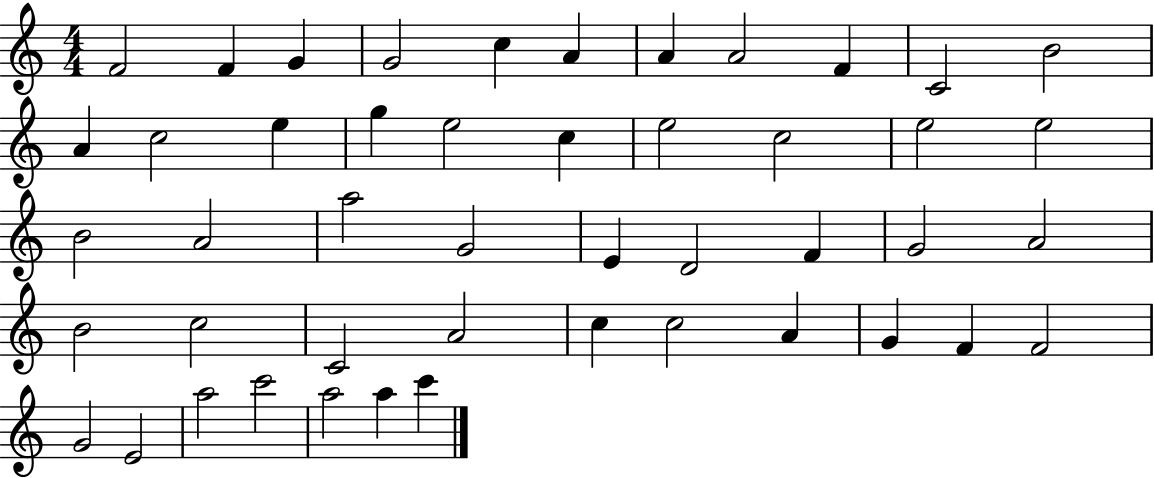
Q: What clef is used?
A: treble